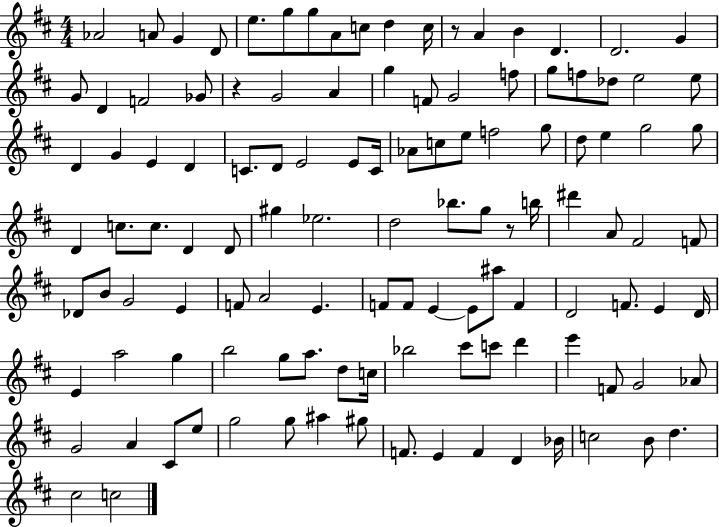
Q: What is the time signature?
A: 4/4